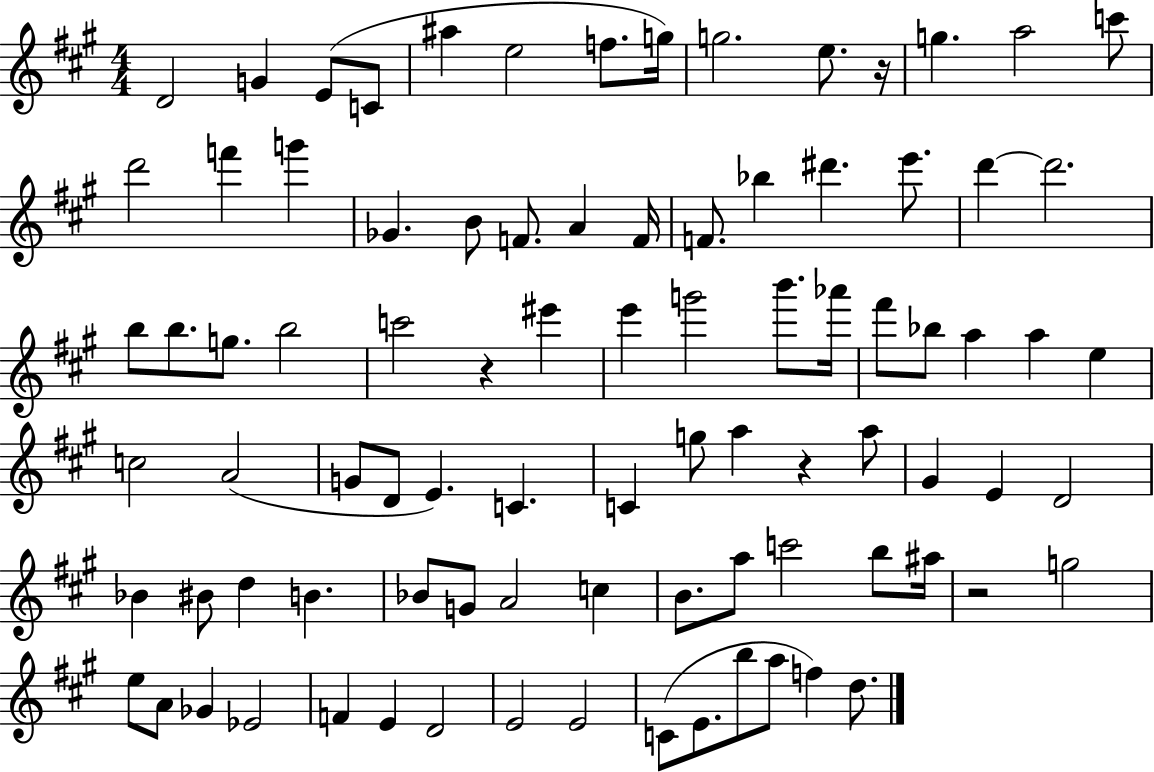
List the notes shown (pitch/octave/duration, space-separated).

D4/h G4/q E4/e C4/e A#5/q E5/h F5/e. G5/s G5/h. E5/e. R/s G5/q. A5/h C6/e D6/h F6/q G6/q Gb4/q. B4/e F4/e. A4/q F4/s F4/e. Bb5/q D#6/q. E6/e. D6/q D6/h. B5/e B5/e. G5/e. B5/h C6/h R/q E#6/q E6/q G6/h B6/e. Ab6/s F#6/e Bb5/e A5/q A5/q E5/q C5/h A4/h G4/e D4/e E4/q. C4/q. C4/q G5/e A5/q R/q A5/e G#4/q E4/q D4/h Bb4/q B#4/e D5/q B4/q. Bb4/e G4/e A4/h C5/q B4/e. A5/e C6/h B5/e A#5/s R/h G5/h E5/e A4/e Gb4/q Eb4/h F4/q E4/q D4/h E4/h E4/h C4/e E4/e. B5/e A5/e F5/q D5/e.